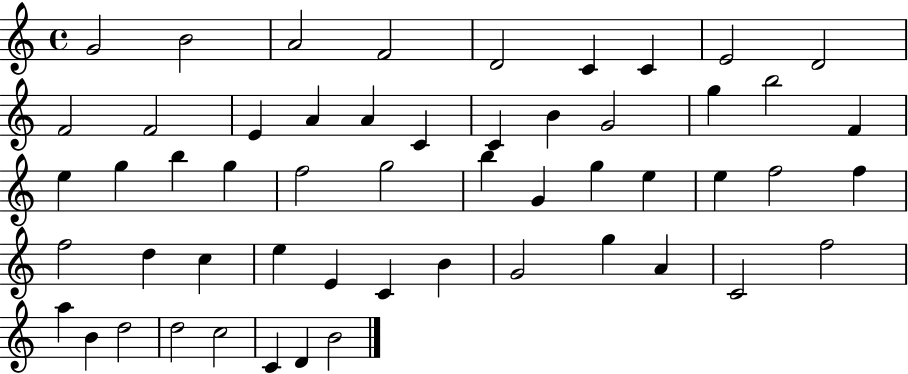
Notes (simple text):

G4/h B4/h A4/h F4/h D4/h C4/q C4/q E4/h D4/h F4/h F4/h E4/q A4/q A4/q C4/q C4/q B4/q G4/h G5/q B5/h F4/q E5/q G5/q B5/q G5/q F5/h G5/h B5/q G4/q G5/q E5/q E5/q F5/h F5/q F5/h D5/q C5/q E5/q E4/q C4/q B4/q G4/h G5/q A4/q C4/h F5/h A5/q B4/q D5/h D5/h C5/h C4/q D4/q B4/h